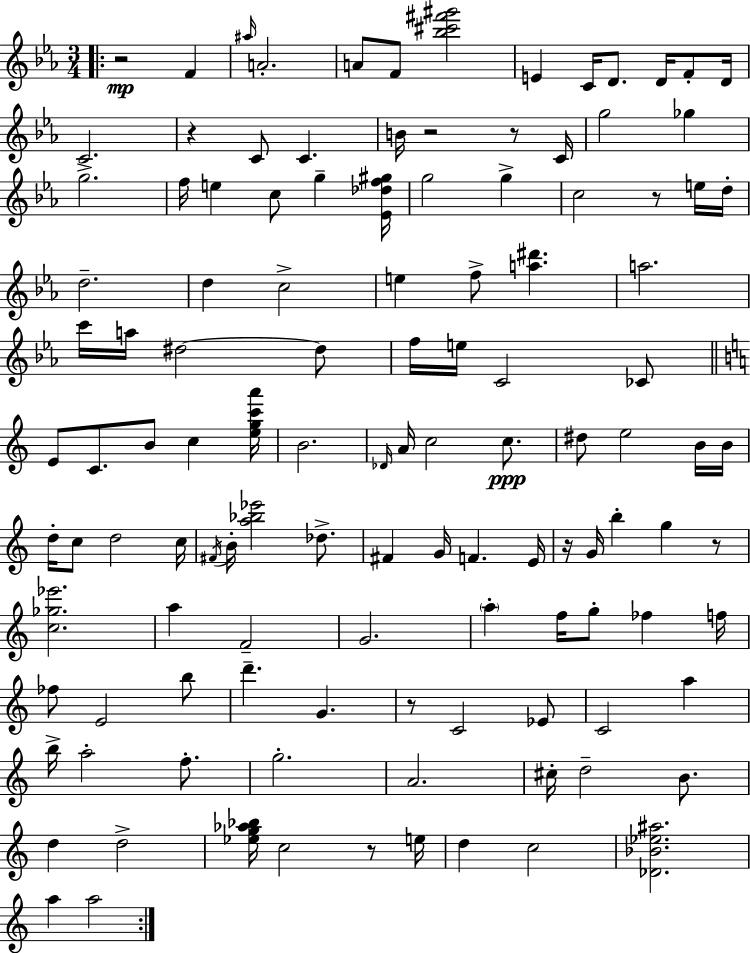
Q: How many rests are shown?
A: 9